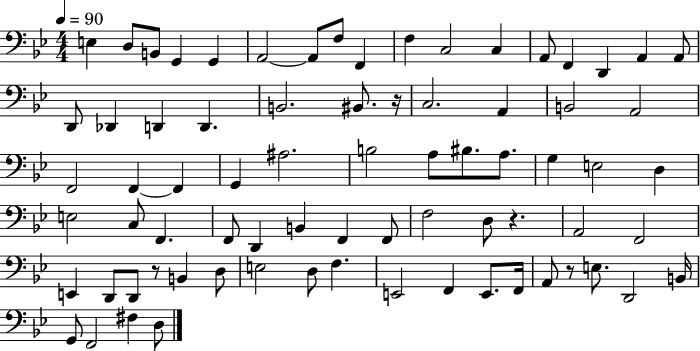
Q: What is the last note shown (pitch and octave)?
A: D3